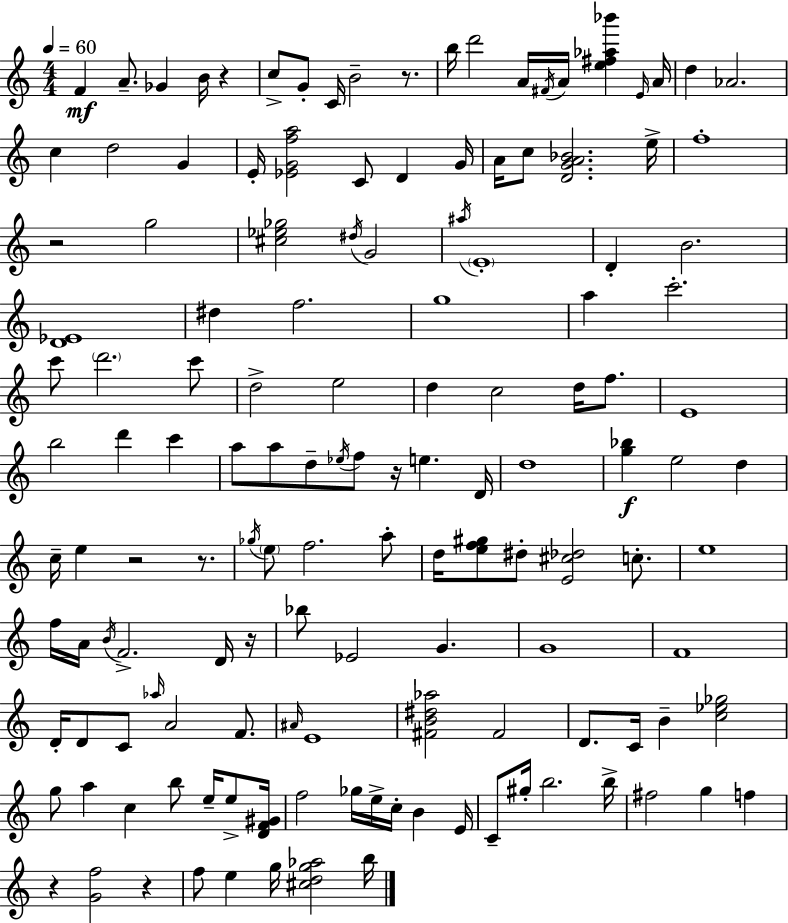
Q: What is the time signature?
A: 4/4